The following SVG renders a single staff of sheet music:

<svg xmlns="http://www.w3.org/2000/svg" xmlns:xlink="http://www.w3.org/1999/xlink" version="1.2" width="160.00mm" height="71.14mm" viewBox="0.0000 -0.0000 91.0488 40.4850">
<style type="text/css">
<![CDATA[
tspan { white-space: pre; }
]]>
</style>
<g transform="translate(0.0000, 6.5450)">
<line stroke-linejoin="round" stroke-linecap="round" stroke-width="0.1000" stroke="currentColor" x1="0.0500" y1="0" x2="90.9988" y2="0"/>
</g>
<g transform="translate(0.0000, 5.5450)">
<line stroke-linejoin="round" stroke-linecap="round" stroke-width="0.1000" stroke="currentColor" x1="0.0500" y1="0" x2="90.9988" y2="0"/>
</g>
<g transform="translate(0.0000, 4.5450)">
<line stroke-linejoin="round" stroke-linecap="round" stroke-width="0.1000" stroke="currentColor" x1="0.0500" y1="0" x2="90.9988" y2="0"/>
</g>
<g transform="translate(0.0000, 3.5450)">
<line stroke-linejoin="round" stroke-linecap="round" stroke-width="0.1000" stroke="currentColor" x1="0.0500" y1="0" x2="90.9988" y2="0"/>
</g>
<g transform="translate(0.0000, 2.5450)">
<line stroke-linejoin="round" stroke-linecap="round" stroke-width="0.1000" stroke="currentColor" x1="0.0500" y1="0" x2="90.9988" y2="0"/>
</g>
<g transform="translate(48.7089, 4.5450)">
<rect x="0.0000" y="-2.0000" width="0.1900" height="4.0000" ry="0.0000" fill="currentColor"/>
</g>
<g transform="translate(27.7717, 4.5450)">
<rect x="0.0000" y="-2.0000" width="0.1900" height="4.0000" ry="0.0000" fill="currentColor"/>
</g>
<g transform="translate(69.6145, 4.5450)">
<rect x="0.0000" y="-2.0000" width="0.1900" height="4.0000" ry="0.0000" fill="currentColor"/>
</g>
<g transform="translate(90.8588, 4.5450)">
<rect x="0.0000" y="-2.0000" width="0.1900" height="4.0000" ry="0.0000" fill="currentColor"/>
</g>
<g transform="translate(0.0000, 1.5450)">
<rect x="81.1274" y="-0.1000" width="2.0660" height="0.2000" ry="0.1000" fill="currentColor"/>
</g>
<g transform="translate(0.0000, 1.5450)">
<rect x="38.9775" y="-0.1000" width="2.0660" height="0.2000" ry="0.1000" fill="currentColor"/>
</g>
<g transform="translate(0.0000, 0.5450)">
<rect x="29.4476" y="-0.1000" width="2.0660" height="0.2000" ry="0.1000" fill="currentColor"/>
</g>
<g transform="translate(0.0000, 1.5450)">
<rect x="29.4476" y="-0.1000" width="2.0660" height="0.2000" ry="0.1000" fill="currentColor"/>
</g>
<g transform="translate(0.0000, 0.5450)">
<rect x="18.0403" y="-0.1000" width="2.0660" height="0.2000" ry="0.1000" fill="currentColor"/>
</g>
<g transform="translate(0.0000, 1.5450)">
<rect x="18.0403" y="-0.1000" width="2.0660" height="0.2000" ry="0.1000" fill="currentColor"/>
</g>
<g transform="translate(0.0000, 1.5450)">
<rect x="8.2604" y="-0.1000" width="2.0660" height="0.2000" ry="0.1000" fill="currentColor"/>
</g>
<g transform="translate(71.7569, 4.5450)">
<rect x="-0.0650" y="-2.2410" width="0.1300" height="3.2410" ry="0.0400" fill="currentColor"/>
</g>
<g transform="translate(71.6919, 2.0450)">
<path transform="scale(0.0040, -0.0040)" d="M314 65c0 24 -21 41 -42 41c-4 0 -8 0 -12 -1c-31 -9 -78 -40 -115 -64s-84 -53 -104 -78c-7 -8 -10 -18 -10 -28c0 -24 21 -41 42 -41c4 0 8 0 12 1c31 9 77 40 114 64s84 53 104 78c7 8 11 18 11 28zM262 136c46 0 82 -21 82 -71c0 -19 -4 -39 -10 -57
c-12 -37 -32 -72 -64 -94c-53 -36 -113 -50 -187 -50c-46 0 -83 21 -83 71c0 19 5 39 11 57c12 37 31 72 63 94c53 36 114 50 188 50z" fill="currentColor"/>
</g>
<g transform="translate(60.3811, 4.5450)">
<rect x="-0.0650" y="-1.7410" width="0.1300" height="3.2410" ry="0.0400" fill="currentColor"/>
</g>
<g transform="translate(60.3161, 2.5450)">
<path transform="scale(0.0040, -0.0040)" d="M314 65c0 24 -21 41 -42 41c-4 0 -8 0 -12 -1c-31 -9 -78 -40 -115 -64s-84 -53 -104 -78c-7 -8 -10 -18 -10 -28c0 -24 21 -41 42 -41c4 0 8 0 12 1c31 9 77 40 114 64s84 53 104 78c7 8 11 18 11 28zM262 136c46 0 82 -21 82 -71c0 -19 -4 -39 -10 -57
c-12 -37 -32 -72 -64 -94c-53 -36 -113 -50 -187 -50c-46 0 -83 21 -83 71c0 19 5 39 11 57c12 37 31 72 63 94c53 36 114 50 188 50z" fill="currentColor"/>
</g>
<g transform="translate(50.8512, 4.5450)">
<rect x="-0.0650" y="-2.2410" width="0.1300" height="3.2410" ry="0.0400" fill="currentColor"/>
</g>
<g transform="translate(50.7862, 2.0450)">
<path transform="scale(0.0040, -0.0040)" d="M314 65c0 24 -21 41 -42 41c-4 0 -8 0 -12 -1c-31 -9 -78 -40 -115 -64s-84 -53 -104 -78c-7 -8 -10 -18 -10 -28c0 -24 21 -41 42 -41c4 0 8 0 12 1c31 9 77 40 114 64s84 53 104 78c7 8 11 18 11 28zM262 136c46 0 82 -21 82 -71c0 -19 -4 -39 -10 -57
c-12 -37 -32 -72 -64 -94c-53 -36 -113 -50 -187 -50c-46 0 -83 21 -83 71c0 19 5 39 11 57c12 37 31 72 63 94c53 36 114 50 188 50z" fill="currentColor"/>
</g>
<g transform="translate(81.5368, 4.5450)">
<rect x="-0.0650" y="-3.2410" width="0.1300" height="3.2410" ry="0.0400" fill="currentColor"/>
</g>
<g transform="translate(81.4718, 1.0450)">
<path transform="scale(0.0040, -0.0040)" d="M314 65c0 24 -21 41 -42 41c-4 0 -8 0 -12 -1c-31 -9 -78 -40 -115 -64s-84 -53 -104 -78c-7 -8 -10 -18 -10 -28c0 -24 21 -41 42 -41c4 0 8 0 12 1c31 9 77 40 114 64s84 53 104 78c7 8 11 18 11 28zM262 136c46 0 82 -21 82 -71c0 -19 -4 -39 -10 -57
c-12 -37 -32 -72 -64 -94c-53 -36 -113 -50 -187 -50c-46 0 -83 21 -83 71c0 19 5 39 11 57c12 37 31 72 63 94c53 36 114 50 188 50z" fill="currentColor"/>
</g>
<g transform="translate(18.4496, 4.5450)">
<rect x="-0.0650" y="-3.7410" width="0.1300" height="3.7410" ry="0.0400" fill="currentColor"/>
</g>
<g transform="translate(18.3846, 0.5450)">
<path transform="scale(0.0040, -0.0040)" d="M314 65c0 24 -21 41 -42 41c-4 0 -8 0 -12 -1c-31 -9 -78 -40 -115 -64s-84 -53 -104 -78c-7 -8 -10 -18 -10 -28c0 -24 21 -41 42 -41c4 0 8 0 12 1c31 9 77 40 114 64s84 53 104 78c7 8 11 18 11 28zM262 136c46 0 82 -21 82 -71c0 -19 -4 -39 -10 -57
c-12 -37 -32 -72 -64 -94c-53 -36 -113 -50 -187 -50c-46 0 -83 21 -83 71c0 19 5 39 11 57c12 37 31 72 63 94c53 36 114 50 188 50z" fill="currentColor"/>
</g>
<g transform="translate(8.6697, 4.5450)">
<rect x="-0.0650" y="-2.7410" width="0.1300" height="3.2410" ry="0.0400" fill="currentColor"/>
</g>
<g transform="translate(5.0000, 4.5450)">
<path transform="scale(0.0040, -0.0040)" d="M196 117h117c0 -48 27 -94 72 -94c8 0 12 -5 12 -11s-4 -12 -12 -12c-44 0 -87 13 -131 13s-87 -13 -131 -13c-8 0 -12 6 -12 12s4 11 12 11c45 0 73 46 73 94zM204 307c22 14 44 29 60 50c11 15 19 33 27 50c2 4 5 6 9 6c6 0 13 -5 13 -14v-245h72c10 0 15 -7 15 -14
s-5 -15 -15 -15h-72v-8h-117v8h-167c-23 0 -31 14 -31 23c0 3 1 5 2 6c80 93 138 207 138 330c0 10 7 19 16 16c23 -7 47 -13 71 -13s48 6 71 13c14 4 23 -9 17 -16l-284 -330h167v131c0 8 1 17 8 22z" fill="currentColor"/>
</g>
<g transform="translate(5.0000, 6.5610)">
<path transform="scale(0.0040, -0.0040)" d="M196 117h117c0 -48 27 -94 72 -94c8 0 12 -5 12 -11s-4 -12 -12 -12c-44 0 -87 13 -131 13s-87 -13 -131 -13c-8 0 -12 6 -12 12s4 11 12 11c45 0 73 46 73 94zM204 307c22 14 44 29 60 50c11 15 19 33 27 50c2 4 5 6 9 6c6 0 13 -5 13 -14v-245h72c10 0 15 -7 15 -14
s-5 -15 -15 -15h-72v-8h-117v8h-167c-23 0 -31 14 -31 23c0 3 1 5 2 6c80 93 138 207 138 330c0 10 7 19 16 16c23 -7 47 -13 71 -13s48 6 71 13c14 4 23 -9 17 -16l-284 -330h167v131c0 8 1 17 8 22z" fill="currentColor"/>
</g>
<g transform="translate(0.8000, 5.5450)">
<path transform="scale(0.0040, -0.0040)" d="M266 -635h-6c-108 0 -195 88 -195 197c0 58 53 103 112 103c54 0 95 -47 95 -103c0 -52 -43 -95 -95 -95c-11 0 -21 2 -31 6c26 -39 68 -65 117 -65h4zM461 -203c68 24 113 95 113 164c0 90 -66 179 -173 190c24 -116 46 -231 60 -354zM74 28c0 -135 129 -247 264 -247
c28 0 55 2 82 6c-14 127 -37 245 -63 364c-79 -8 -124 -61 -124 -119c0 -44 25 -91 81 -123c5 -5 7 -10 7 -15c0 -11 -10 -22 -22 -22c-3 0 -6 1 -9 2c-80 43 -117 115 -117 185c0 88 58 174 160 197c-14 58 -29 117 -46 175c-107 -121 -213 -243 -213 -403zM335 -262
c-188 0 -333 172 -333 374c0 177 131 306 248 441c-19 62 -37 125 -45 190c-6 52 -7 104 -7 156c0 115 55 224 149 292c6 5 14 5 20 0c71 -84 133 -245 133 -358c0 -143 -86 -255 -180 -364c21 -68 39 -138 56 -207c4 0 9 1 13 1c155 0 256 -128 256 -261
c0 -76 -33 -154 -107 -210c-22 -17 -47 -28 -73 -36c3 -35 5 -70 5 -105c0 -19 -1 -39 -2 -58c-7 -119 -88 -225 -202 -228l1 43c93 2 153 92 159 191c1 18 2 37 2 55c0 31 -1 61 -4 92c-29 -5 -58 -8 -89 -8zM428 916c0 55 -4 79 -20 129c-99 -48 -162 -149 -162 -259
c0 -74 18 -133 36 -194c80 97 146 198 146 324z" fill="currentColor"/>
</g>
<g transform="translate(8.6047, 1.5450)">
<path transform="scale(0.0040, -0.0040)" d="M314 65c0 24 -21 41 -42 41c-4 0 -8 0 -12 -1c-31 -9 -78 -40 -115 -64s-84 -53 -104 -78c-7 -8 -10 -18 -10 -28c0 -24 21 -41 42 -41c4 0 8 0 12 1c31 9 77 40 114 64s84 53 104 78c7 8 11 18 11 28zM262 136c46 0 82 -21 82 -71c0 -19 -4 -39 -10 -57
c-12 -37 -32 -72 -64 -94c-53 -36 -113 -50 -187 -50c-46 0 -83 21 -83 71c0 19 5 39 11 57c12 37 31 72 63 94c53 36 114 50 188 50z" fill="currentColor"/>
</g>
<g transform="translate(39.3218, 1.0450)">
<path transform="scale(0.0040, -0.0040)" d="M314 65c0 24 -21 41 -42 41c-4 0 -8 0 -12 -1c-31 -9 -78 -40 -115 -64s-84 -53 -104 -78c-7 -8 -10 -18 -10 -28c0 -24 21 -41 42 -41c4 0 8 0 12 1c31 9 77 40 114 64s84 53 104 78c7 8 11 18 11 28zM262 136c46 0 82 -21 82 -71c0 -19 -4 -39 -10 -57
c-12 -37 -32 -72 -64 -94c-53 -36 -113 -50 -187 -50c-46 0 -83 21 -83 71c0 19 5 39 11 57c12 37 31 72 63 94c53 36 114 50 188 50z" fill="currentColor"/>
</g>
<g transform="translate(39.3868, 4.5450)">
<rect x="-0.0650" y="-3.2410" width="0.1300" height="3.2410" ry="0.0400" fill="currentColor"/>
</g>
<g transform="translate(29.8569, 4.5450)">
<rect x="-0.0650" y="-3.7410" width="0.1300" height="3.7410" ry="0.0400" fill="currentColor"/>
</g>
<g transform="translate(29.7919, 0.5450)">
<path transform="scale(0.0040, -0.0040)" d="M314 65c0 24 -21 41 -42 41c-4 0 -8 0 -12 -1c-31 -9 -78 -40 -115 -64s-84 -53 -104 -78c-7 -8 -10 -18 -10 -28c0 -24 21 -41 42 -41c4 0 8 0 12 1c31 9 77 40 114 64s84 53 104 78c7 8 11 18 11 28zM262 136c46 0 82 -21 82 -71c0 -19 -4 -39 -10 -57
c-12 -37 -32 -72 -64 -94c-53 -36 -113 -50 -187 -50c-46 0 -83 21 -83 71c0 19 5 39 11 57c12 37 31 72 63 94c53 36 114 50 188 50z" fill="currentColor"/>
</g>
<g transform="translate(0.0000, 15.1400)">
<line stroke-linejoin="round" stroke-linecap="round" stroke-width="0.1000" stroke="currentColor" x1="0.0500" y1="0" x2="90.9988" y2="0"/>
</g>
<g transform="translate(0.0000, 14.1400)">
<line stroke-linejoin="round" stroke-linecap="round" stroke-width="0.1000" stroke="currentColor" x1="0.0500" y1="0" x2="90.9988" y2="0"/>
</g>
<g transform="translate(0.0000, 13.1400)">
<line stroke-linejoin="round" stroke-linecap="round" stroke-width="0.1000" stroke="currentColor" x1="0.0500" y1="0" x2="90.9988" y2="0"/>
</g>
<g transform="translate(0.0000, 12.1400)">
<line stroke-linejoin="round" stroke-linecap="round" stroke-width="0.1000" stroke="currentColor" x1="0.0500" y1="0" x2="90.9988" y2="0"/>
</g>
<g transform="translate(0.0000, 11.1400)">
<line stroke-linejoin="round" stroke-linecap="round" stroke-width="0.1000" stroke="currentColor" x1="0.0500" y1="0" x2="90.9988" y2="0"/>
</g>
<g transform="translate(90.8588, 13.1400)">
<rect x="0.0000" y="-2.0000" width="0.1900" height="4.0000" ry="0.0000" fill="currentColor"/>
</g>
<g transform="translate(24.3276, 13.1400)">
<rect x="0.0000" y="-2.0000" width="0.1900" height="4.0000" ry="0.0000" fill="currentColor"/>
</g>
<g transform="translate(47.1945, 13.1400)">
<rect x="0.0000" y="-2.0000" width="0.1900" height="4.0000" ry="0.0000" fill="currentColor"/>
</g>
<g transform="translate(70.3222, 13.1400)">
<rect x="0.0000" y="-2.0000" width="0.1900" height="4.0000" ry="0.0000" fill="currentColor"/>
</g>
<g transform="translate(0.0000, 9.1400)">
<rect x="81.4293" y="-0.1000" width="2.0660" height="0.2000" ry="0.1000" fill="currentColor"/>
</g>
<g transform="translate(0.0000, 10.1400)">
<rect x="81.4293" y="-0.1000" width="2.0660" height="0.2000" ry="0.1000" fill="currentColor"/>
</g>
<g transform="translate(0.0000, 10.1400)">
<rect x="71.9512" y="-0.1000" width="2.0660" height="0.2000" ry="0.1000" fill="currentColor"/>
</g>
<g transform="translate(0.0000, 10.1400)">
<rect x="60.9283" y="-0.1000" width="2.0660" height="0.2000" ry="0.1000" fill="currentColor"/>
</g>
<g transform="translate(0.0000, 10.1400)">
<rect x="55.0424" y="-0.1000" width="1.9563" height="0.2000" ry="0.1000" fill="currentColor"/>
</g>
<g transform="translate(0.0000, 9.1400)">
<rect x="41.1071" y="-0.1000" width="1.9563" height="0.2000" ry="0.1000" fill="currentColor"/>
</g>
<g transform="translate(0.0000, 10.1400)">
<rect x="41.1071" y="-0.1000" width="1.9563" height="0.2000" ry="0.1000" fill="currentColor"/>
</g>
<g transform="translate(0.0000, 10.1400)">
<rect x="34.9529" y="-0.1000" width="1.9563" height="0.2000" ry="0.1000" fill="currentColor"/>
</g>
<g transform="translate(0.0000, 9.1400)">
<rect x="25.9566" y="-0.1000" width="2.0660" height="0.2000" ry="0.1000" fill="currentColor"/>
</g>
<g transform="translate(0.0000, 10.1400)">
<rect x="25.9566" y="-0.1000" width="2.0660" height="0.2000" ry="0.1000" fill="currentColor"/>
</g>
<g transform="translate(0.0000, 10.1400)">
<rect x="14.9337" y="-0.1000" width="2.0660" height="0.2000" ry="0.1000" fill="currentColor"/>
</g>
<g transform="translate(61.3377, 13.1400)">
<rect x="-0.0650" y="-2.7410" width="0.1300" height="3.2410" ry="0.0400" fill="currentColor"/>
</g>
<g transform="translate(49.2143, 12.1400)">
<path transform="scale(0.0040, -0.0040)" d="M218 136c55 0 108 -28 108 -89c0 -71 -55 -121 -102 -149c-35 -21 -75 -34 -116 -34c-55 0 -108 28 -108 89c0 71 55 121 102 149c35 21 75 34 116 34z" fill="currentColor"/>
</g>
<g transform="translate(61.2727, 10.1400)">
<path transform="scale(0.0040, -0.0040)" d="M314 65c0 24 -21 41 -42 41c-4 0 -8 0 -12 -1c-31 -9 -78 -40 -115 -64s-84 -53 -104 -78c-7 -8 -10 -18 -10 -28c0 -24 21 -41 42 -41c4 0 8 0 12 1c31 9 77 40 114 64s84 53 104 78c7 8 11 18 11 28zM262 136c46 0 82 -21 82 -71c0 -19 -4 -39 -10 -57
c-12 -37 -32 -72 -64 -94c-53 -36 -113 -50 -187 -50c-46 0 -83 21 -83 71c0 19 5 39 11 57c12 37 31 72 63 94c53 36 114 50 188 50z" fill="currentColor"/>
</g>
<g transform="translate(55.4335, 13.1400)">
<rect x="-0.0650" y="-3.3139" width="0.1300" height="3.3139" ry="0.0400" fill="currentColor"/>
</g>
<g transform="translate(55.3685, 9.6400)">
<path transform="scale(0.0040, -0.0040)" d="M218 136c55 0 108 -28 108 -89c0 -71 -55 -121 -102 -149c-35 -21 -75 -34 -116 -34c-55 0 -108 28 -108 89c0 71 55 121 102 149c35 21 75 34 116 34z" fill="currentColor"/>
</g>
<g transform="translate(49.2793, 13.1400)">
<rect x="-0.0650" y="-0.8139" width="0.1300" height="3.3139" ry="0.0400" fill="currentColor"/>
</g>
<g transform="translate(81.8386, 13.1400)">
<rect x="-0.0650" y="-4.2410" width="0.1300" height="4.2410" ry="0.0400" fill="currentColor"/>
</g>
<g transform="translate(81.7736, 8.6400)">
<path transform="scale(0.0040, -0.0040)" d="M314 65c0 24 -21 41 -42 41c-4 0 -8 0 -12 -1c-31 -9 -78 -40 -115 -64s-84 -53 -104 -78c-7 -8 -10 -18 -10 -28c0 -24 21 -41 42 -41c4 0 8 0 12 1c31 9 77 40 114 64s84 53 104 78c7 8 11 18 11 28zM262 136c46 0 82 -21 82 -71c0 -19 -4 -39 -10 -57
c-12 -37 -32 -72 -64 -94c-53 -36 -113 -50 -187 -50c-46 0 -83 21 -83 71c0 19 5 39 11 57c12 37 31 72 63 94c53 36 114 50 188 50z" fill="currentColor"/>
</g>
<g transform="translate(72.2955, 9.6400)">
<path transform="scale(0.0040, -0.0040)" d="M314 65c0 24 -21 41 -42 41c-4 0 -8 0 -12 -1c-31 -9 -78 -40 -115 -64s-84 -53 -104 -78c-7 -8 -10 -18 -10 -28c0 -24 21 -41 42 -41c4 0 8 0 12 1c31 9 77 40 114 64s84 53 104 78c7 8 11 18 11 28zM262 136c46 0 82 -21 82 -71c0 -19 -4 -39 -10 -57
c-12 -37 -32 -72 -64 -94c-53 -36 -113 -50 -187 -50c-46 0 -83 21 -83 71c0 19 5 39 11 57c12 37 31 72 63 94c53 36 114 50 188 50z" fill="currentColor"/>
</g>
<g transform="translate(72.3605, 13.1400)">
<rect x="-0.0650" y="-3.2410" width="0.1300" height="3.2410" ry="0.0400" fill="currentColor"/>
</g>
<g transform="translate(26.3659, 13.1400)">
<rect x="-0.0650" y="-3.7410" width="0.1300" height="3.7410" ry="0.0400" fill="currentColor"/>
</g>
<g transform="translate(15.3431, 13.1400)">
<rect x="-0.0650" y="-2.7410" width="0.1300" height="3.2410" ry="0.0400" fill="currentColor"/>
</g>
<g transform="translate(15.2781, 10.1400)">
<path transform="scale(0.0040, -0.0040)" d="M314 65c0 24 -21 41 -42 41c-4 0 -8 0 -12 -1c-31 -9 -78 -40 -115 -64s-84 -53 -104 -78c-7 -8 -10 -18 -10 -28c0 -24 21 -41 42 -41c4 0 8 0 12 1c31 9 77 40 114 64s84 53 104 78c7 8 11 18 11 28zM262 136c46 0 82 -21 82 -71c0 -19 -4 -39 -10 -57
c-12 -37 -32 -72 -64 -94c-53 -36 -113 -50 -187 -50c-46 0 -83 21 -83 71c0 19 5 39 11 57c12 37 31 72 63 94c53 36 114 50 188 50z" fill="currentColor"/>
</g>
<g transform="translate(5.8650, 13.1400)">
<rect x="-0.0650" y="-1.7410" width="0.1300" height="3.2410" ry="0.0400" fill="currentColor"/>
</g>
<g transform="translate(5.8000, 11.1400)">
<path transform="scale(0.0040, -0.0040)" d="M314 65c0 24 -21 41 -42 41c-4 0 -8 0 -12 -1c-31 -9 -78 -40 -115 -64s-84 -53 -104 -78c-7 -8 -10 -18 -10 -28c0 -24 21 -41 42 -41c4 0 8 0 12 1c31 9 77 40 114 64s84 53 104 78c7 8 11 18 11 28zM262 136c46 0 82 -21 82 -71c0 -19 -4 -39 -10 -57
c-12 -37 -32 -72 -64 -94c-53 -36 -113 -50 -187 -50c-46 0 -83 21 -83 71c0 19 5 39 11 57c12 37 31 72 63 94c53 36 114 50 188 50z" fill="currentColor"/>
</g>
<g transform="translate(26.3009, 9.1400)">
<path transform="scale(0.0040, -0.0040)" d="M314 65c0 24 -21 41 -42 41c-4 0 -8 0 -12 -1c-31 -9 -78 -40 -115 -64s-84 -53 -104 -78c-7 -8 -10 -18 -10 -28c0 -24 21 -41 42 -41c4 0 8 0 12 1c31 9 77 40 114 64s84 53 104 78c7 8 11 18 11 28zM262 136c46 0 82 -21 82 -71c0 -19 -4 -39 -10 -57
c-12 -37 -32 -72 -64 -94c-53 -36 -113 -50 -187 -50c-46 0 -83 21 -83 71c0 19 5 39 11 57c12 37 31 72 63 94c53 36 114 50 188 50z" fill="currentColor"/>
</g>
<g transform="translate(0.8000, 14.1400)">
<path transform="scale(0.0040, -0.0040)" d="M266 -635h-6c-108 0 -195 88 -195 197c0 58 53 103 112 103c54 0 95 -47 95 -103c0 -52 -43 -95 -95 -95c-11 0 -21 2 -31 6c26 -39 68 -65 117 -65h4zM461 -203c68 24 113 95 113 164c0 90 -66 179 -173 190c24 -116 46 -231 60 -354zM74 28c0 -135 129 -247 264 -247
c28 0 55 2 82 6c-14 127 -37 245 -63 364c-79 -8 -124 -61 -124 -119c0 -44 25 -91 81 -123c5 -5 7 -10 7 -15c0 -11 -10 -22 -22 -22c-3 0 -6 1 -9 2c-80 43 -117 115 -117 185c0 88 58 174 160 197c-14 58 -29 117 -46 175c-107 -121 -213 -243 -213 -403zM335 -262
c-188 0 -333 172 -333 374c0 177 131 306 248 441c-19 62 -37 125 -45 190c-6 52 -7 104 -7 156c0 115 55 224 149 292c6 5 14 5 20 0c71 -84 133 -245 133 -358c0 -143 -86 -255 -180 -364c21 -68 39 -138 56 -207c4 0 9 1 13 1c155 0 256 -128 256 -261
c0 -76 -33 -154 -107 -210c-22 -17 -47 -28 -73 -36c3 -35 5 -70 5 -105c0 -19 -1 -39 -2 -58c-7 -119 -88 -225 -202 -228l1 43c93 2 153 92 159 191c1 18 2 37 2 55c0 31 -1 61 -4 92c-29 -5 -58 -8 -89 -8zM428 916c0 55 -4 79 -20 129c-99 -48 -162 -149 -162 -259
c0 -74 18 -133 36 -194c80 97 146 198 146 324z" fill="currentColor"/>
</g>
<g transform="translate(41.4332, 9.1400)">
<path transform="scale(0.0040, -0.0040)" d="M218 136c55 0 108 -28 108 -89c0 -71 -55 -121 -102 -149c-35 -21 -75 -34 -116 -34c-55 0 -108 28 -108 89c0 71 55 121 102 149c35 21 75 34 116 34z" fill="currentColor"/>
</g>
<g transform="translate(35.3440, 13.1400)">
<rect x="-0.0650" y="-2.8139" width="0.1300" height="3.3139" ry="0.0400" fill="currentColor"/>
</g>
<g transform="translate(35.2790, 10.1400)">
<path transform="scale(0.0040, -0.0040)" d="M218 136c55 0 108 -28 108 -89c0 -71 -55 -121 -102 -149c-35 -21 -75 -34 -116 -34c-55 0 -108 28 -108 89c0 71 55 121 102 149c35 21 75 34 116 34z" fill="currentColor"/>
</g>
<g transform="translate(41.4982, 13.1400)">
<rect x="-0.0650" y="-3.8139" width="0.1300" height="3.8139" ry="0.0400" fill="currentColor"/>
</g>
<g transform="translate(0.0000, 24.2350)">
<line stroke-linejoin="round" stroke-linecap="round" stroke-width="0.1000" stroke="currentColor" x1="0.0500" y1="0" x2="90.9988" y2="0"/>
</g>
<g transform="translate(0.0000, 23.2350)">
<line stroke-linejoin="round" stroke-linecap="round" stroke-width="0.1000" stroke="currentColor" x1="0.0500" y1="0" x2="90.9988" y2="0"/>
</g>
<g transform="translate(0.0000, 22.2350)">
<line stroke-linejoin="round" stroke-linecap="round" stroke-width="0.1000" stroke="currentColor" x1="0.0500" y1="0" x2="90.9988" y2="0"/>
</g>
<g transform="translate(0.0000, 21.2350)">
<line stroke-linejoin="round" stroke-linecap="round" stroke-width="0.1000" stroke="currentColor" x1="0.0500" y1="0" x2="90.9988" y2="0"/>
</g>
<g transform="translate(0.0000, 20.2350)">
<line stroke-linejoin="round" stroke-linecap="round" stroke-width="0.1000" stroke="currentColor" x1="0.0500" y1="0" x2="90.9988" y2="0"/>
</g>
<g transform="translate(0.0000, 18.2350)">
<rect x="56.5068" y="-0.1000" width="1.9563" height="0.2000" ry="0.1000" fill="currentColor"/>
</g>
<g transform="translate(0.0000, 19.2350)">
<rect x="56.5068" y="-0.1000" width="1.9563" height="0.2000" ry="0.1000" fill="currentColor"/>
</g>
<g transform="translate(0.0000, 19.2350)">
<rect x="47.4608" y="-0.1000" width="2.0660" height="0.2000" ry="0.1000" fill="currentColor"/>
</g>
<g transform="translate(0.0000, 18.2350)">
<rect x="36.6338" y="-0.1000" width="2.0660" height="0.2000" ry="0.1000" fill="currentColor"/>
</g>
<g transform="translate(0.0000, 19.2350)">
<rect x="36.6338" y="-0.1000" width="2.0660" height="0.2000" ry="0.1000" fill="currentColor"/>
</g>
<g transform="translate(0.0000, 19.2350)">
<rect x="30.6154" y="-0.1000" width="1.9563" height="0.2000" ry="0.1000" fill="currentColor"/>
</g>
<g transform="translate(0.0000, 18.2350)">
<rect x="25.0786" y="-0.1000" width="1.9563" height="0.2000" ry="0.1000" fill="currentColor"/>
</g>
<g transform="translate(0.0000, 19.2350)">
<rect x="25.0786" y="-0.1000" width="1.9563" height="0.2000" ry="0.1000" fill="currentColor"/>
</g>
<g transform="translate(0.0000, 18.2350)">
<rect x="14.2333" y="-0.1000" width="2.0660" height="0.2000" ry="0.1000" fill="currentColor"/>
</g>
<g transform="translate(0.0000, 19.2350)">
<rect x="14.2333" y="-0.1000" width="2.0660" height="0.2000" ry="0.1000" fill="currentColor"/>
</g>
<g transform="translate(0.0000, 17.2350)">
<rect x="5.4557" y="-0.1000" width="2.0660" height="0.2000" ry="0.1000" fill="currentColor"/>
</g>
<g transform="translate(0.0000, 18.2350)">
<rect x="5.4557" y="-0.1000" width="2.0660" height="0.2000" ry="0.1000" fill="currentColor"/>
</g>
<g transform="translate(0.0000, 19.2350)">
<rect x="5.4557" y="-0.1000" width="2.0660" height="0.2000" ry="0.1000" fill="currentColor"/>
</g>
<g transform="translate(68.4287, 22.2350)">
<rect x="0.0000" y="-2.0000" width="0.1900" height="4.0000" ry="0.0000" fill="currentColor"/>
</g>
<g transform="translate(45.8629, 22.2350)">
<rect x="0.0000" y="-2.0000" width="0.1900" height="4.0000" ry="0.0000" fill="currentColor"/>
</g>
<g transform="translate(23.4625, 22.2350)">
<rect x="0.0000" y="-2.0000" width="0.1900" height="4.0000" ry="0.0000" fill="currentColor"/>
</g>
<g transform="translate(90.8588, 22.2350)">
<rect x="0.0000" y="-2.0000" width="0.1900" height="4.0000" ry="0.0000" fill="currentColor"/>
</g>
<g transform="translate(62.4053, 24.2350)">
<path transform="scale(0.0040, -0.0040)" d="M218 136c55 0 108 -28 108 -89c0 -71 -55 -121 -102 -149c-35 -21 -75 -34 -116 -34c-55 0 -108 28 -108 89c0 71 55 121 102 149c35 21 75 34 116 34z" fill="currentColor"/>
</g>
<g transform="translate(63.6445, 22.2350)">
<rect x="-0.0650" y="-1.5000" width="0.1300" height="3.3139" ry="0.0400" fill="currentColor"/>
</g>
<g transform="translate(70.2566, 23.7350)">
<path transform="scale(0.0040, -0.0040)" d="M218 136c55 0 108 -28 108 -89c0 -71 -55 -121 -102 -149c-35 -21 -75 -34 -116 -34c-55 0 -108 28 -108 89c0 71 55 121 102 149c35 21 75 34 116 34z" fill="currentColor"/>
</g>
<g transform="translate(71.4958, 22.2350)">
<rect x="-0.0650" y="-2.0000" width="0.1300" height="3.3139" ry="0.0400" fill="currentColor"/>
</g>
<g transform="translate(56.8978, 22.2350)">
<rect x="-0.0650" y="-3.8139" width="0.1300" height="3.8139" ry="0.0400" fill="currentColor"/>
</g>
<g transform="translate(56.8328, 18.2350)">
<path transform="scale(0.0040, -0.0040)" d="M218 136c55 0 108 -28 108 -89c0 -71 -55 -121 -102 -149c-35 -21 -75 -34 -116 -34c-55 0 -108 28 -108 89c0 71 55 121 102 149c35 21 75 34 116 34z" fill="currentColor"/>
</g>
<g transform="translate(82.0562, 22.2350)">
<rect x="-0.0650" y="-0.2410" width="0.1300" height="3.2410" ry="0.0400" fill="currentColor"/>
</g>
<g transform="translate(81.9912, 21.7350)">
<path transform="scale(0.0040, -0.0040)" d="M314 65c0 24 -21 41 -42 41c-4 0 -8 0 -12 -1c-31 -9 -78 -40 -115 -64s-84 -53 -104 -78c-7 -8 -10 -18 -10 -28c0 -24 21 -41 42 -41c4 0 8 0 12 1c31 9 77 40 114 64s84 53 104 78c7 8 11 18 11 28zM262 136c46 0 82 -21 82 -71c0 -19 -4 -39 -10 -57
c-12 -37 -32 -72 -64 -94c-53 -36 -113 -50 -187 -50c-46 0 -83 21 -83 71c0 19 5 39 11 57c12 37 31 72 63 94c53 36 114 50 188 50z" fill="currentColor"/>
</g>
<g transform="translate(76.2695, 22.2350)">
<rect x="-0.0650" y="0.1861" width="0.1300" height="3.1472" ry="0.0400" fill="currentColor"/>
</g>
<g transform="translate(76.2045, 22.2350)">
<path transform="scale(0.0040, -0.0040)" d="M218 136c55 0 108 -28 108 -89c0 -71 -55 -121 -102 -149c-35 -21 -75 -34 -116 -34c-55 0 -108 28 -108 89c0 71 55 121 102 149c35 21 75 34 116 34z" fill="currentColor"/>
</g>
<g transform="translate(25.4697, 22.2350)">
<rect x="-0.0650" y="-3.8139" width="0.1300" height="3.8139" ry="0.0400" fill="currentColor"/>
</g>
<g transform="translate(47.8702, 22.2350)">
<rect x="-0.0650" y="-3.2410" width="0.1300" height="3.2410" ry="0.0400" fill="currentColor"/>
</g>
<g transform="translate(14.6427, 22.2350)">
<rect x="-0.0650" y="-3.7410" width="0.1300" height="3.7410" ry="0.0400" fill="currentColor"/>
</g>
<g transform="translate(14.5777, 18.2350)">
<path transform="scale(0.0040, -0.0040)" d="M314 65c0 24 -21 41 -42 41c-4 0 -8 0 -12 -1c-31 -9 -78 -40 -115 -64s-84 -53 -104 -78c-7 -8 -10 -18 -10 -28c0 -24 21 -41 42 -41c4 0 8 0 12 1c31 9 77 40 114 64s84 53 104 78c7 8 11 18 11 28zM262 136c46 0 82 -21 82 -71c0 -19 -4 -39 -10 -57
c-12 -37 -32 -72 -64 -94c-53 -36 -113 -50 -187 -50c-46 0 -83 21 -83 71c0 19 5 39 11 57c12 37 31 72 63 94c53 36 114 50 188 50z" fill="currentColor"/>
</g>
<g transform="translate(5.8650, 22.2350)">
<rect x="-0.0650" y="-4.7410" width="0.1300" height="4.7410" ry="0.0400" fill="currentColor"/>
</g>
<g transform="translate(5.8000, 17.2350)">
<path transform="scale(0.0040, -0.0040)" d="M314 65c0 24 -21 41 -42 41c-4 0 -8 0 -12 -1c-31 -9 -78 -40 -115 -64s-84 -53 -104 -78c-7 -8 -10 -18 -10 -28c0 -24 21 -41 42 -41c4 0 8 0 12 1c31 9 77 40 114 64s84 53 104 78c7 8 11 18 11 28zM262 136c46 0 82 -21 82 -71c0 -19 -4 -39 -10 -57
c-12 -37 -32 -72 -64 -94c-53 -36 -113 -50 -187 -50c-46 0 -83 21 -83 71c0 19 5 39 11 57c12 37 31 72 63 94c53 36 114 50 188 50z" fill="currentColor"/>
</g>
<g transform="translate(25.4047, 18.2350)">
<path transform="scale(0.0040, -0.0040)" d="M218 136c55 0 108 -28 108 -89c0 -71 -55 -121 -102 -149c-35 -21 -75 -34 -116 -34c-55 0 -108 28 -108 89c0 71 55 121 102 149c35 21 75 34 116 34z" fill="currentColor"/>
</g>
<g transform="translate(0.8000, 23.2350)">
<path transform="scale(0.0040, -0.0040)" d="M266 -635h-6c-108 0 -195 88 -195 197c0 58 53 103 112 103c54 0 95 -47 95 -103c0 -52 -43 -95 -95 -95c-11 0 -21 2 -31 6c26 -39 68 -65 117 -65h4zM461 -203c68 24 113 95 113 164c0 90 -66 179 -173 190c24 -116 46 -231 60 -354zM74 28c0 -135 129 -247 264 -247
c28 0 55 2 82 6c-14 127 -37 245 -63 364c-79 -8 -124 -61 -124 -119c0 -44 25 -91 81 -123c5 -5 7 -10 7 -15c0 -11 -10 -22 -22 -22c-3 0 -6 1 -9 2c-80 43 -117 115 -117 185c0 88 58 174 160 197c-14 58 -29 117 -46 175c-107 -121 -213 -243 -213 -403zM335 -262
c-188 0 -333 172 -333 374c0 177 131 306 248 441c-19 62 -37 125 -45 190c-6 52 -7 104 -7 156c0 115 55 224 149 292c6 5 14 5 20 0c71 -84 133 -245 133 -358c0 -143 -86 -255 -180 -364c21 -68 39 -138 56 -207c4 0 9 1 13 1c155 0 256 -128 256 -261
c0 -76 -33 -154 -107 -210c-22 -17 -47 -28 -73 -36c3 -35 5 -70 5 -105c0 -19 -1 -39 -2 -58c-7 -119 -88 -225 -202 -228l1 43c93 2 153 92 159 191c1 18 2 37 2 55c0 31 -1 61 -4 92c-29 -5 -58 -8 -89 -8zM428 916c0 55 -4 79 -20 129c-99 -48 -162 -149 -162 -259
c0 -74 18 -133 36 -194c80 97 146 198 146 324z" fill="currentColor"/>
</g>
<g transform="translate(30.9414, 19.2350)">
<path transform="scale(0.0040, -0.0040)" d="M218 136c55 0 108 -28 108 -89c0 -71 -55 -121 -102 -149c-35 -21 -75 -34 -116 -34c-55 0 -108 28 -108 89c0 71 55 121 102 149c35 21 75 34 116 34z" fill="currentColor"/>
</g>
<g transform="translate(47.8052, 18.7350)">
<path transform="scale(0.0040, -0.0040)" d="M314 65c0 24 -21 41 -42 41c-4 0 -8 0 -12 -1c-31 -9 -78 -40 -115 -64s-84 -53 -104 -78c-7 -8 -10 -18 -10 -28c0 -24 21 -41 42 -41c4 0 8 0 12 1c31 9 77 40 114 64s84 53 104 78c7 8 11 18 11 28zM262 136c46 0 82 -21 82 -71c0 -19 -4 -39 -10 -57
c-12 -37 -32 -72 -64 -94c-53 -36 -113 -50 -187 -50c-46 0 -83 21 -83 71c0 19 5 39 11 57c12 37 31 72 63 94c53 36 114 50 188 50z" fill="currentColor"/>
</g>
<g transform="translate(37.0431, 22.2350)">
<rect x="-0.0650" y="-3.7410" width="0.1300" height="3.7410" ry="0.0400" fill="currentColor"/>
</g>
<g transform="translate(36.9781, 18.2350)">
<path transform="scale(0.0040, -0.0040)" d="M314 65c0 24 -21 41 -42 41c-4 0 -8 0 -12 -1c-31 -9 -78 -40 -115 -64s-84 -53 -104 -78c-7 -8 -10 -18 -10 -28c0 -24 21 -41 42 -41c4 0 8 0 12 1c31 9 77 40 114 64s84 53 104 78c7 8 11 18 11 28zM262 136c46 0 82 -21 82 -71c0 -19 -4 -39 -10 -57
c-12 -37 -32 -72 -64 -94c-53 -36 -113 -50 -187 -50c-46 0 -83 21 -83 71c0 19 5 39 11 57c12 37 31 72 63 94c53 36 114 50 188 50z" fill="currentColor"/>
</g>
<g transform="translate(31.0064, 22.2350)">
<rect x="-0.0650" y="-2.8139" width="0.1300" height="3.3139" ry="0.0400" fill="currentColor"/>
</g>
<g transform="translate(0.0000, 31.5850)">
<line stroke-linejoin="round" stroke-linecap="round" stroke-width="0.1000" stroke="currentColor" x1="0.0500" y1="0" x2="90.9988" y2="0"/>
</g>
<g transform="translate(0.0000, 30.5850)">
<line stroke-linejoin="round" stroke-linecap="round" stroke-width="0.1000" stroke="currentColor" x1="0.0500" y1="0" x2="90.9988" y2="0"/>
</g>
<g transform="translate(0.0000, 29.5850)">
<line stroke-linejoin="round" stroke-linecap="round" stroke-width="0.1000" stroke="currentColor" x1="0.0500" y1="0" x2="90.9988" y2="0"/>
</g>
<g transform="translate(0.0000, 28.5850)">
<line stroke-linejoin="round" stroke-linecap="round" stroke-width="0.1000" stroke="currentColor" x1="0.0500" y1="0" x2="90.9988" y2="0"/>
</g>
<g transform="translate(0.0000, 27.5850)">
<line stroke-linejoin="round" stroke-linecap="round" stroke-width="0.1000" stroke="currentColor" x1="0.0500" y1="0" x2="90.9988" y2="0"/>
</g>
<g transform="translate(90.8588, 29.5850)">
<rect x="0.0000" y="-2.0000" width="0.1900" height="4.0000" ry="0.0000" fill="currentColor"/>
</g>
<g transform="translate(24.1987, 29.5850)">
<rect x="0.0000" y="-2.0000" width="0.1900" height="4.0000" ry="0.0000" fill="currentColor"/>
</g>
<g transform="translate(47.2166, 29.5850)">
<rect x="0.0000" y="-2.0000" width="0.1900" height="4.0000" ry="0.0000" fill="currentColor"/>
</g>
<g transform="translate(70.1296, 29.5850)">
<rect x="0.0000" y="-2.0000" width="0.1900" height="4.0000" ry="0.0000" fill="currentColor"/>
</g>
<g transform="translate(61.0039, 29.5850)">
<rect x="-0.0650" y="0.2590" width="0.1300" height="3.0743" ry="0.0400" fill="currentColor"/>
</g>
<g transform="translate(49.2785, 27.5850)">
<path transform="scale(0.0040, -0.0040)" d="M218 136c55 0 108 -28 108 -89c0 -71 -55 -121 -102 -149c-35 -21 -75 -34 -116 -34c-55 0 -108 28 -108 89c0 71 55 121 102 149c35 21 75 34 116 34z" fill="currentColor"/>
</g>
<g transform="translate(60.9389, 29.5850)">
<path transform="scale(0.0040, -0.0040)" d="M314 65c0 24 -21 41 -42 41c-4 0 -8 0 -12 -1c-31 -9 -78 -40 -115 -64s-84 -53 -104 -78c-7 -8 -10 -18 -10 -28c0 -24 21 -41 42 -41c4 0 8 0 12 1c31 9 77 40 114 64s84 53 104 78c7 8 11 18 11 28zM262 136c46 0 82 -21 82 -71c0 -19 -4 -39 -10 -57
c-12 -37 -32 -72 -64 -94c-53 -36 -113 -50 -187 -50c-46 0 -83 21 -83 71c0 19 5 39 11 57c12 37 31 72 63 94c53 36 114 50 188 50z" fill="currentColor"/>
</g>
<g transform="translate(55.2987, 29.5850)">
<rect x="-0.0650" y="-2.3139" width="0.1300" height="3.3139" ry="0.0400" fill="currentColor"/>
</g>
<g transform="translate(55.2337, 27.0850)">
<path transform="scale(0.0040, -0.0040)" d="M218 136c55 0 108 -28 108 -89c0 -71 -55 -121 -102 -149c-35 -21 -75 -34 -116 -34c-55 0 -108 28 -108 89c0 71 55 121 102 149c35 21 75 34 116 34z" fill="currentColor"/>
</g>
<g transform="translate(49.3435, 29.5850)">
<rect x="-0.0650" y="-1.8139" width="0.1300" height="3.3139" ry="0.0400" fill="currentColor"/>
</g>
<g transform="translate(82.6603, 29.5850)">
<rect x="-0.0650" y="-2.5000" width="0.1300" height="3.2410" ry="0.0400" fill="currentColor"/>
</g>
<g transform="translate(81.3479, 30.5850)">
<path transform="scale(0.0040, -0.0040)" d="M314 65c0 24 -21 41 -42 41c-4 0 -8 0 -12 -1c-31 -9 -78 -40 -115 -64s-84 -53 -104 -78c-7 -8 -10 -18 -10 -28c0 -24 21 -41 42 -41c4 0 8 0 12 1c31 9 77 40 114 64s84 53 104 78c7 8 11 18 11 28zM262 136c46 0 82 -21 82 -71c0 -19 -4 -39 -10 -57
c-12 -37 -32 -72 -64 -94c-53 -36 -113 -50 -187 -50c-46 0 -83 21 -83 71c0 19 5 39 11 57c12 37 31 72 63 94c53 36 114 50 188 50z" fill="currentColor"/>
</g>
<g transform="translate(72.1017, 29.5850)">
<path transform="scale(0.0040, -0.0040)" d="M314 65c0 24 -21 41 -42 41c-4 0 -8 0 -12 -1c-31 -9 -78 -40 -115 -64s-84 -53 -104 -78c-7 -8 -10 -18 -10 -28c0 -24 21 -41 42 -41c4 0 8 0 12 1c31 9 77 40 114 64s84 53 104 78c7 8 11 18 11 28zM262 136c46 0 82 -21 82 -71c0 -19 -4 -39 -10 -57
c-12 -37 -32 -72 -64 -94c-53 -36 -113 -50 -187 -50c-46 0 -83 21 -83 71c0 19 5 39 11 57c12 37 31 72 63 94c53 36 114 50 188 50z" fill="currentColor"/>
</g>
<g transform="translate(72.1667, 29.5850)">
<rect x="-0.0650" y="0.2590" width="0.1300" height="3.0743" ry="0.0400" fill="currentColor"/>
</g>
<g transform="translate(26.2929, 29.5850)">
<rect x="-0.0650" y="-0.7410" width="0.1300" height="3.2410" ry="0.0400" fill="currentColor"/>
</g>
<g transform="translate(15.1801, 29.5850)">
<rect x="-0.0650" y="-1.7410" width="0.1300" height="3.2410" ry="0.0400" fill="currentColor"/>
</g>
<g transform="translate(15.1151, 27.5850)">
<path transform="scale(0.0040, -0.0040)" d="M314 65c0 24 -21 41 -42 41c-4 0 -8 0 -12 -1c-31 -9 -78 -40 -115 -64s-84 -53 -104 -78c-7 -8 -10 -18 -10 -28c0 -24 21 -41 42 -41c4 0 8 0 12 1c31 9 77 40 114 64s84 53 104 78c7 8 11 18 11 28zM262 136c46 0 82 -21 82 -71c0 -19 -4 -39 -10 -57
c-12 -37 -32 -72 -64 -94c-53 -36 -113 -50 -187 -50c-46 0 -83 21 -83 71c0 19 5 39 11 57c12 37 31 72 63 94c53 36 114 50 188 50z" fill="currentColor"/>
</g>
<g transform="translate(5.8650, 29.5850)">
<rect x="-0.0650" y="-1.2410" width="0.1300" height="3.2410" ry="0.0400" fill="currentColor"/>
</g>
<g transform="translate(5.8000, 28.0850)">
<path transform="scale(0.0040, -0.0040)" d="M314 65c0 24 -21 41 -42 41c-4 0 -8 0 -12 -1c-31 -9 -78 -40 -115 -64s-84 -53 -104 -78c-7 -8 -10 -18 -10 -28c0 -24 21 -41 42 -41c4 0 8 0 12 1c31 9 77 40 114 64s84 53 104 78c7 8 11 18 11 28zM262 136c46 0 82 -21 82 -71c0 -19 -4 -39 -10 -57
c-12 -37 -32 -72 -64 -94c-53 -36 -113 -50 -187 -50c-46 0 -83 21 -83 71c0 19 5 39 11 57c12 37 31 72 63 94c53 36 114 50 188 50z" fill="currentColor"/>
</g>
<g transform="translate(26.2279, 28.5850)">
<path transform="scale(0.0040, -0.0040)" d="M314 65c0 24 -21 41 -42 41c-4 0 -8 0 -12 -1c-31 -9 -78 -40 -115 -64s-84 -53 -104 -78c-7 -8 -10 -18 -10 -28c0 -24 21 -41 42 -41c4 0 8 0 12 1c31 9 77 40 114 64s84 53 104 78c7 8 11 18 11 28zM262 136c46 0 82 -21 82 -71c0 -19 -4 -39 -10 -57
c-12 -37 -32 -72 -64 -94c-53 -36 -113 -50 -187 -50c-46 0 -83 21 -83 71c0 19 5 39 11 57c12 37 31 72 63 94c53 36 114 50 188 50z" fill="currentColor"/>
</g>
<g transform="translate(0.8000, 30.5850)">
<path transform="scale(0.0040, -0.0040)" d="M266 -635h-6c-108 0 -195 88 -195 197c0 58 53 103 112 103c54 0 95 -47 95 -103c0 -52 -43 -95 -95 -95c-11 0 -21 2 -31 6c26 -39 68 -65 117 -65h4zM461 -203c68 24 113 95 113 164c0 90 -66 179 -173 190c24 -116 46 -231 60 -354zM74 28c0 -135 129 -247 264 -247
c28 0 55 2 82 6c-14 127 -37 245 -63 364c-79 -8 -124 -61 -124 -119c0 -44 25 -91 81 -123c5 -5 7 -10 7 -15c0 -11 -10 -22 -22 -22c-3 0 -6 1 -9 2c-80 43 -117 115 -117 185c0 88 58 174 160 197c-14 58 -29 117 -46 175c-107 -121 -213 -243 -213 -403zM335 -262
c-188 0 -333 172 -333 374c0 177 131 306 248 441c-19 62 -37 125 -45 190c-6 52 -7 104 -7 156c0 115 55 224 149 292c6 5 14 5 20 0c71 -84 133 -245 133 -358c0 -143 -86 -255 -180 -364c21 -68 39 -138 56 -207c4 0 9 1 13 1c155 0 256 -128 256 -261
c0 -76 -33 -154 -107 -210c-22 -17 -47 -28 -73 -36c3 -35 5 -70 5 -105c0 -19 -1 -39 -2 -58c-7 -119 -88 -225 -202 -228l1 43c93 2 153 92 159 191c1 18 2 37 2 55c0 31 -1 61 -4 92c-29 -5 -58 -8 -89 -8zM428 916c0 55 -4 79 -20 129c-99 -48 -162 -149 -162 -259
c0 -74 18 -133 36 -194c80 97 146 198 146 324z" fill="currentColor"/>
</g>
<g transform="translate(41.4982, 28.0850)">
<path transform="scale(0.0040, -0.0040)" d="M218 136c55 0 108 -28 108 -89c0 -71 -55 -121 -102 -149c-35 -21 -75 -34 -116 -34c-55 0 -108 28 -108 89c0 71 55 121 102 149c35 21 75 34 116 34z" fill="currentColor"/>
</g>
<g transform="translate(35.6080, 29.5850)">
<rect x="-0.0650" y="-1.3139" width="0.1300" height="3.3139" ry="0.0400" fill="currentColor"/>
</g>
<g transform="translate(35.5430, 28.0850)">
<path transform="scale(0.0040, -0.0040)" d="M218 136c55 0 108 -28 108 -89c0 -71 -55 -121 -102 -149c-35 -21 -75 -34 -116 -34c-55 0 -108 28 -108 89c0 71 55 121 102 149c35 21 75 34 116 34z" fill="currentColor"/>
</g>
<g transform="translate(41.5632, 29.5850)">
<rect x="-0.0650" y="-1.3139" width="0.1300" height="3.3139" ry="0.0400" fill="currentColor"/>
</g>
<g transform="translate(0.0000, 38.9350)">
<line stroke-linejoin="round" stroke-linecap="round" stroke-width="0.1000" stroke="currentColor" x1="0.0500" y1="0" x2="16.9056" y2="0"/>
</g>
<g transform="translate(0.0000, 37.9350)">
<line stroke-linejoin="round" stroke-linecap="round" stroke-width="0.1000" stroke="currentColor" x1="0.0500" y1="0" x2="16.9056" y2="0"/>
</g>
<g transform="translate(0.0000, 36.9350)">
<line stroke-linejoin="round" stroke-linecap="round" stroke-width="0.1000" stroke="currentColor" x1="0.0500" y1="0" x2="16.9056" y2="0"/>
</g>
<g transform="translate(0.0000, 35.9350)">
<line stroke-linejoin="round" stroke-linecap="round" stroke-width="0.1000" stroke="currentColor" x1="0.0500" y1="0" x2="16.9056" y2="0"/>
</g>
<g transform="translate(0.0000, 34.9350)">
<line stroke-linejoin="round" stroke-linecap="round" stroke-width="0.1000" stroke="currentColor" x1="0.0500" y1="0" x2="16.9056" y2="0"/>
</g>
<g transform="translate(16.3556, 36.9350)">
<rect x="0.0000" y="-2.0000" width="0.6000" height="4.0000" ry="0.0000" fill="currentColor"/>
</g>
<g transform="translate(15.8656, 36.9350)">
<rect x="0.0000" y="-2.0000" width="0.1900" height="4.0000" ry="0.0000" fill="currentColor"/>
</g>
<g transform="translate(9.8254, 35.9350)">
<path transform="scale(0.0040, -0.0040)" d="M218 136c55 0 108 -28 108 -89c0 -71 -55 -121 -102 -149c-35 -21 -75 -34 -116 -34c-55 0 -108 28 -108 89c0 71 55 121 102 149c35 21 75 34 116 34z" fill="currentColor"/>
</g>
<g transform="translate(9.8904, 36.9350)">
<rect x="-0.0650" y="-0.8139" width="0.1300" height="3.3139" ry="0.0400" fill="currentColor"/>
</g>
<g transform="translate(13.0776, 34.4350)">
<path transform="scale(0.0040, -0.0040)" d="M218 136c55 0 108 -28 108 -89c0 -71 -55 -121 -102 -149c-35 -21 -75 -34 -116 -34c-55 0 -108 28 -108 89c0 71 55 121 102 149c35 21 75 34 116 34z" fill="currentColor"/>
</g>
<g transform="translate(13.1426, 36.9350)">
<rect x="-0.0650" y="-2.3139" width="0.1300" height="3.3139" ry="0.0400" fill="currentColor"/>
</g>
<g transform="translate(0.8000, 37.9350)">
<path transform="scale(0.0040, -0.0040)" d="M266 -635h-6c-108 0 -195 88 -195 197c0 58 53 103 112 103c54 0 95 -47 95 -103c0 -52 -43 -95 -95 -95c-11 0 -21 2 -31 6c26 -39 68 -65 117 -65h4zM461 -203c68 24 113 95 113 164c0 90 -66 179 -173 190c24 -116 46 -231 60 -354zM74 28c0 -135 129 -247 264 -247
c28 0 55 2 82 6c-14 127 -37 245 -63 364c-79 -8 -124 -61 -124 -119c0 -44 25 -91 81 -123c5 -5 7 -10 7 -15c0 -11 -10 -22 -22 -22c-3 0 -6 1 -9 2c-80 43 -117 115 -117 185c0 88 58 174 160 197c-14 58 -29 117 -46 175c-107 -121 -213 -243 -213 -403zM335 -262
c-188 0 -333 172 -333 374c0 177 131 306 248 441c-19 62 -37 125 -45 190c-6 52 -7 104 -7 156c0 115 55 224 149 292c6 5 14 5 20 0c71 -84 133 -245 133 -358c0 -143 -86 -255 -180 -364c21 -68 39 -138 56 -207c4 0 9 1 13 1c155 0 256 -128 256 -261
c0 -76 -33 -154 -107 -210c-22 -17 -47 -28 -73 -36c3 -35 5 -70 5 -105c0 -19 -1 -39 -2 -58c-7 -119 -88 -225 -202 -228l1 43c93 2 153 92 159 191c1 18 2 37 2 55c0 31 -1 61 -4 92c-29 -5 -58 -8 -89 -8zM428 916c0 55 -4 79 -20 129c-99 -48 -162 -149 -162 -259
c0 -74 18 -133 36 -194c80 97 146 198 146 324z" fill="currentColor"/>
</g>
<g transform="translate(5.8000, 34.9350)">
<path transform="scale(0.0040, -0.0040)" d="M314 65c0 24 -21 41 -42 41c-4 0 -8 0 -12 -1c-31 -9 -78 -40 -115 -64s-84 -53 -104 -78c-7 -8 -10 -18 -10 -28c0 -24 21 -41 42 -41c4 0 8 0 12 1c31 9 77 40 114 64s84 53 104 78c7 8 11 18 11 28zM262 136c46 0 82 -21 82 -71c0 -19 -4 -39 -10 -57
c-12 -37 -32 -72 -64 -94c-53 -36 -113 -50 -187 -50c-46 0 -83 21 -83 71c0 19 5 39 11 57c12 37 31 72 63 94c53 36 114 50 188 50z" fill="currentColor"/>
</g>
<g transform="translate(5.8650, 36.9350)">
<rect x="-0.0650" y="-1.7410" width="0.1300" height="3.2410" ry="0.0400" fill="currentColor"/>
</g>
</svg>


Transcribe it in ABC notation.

X:1
T:
M:4/4
L:1/8
K:C
a4 c'4 | c'4 b4 | g4 f4 | g4 b4 |
f4 a4 | c'4 a2 c'2 | d2 b2 a4 | b4 d'4 |
e'4 c'4 | c'2 a2 c'4 | b4 c'2 E2 | F2 B2 c4 |
e4 f4 | d4 e2 e2 | f2 g2 B4 | B4 G4 |
f4 d2 g2 |]